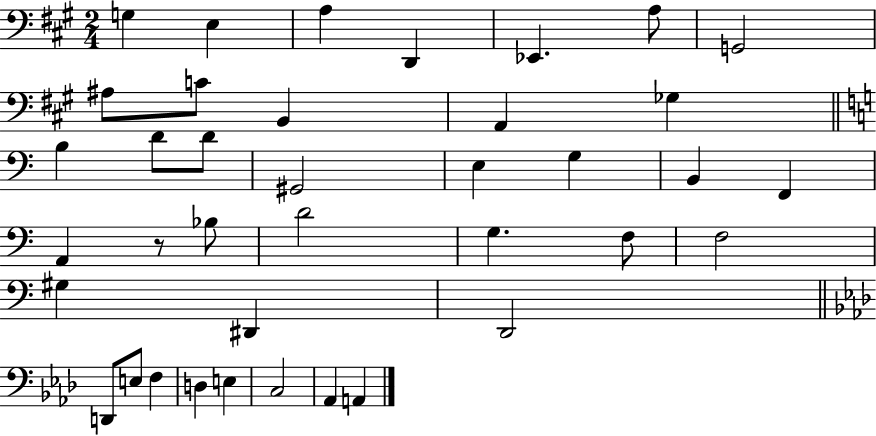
{
  \clef bass
  \numericTimeSignature
  \time 2/4
  \key a \major
  g4 e4 | a4 d,4 | ees,4. a8 | g,2 | \break ais8 c'8 b,4 | a,4 ges4 | \bar "||" \break \key c \major b4 d'8 d'8 | gis,2 | e4 g4 | b,4 f,4 | \break a,4 r8 bes8 | d'2 | g4. f8 | f2 | \break gis4 dis,4 | d,2 | \bar "||" \break \key f \minor d,8 e8 f4 | d4 e4 | c2 | aes,4 a,4 | \break \bar "|."
}